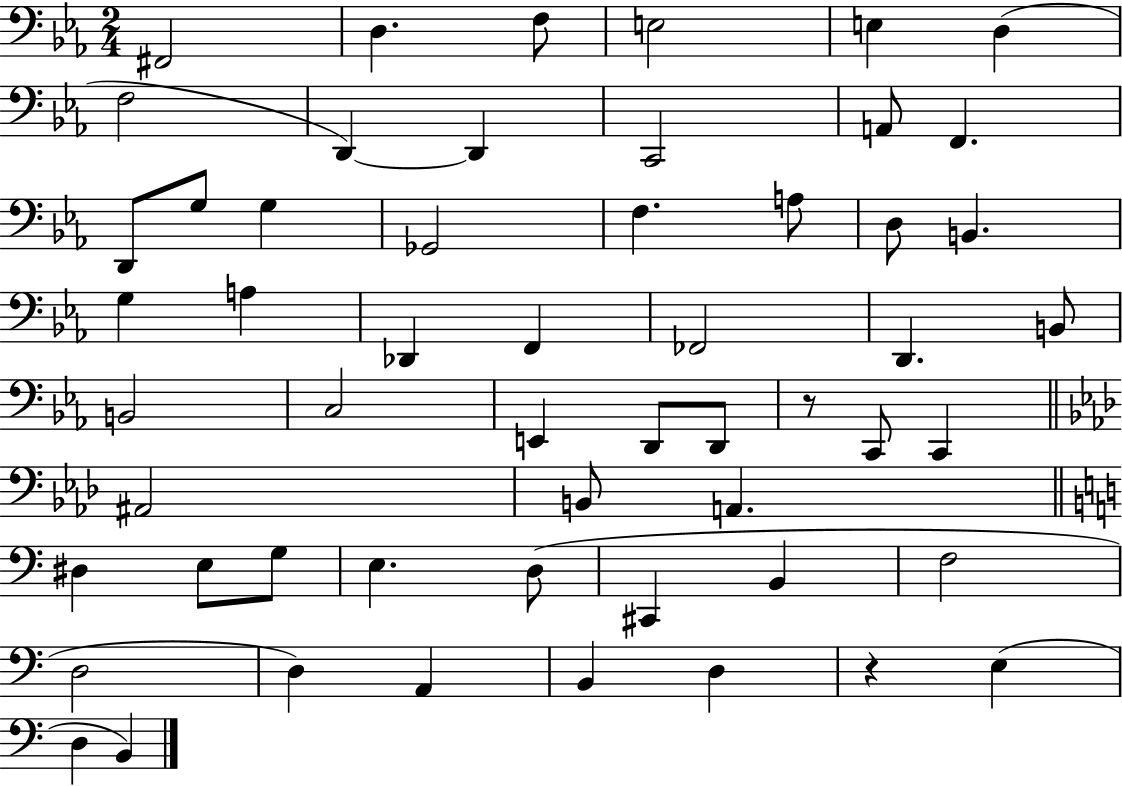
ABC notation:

X:1
T:
M:2/4
L:1/8
K:Eb clef=bass
^F,,4 | D,3 F, | =E,4 | =E,2 (D,2 |
F,4 | D,,2-) D,,2 | C,,4 | =A,, F,,3 |
D,, G, G,2 | _G,,4 | F,3 =A, | D, =B,,3 |
G,2 =A,2 | _D,,2 F,,2 | _F,,4 | D,,3 =B,, |
=B,,4 | C,4 | =E,,2 D,, D,, | z C,, C,,2 ||
K:Ab clef=bass
^A,,4 | =B,, =A,,3 ||
K:C clef=bass
^D,2 E, G, | E,3 (D, | ^C,,2 B,,2 | F,4 |
D,4 | D,2) A,,2 | B,,2 D,2 | z2 (E,2 |
D,2 B,,2) |]